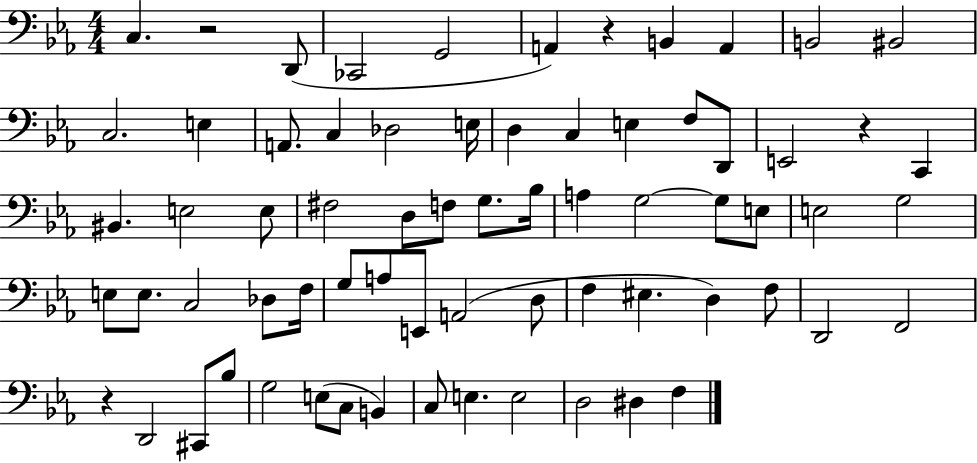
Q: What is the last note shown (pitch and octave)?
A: F3